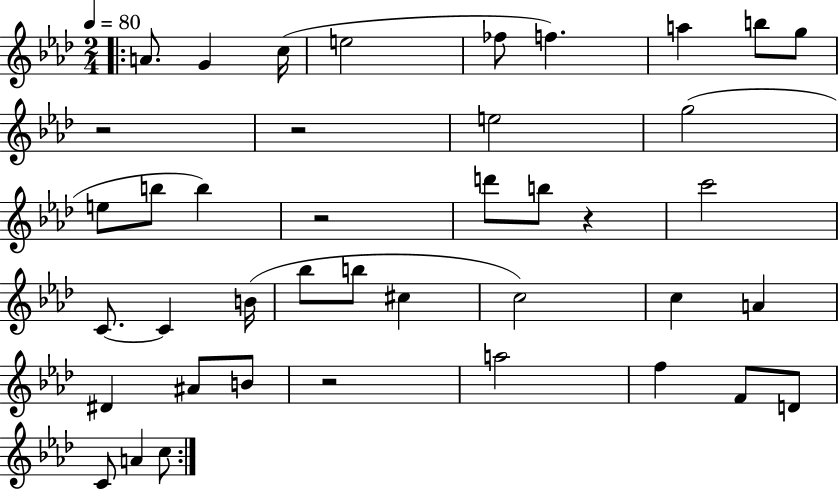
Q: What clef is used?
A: treble